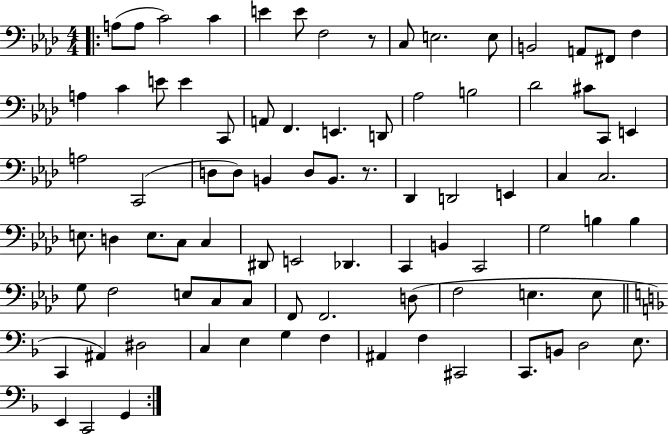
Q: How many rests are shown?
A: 2